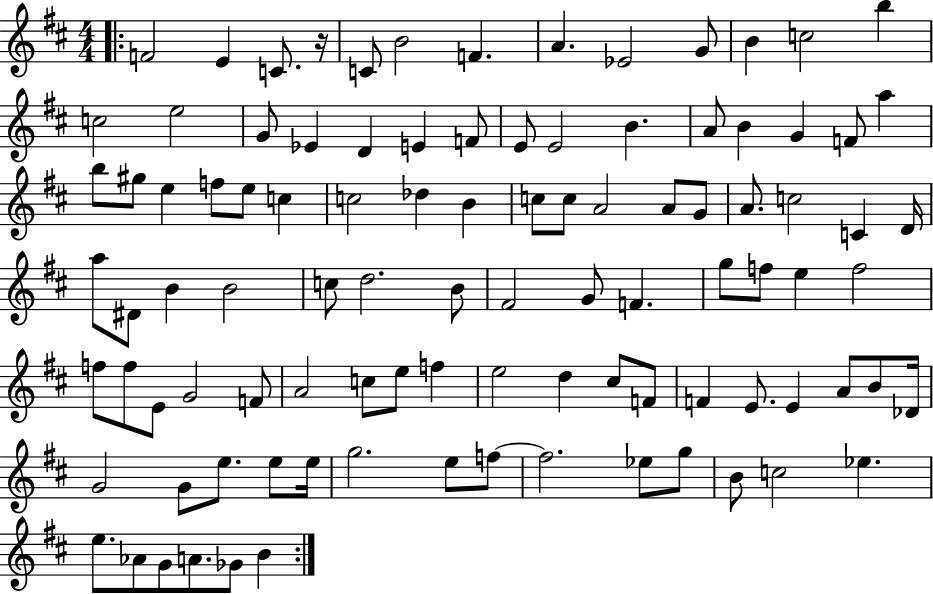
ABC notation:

X:1
T:
M:4/4
L:1/8
K:D
|: =F4 E2 =C3/2 z/2 | =C B4 =F3 | A3 _E4 G | B2 =c4 b2 |
=c4 e4 | G _E2 D2 =E2 =F | E E4 B3 | A B2 G2 =F a2 |
b ^g e2 =f e =c2 | =c4 _d2 B2 | =c =c A4 A G | A3/2 =c4 =C2 D/2 |
a ^D B2 B4 | =c d6 B | F4 G =F3 | g =f e2 =f4 |
=f =f E G4 =F | A4 =c e =f2 | e4 d2 c =F | =F2 E3/2 E2 A B _D/2 |
G4 G e3/2 e e/2 | g6 e =f- | =f6 _e g | B =c4 _e3 |
e3/2 _A G =A3/2 _G B2 :|